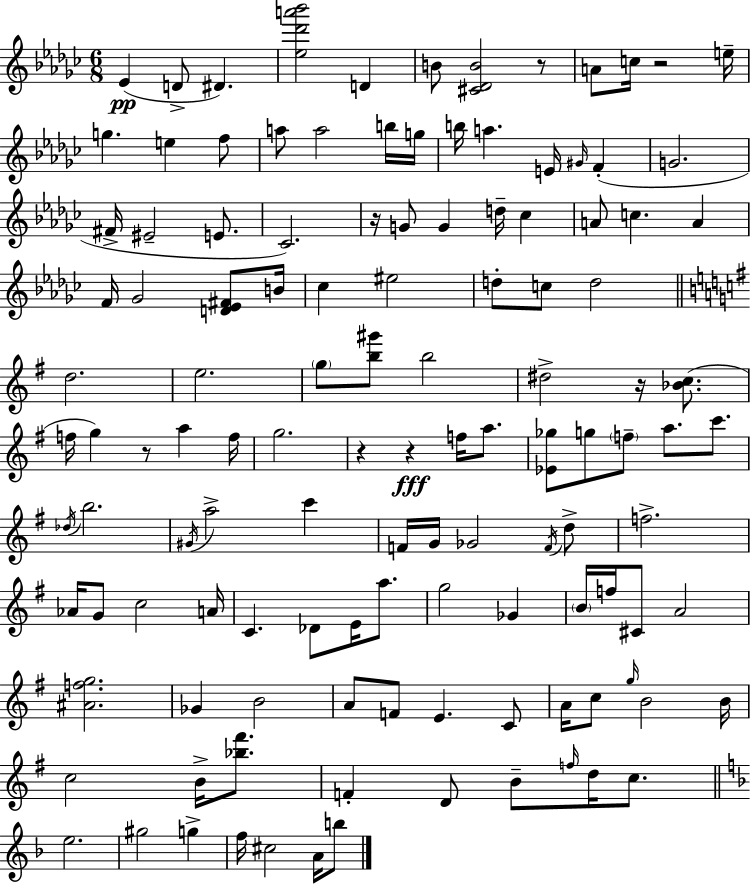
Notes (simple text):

Eb4/q D4/e D#4/q. [Eb5,Db6,A6,Bb6]/h D4/q B4/e [C#4,Db4,B4]/h R/e A4/e C5/s R/h E5/s G5/q. E5/q F5/e A5/e A5/h B5/s G5/s B5/s A5/q. E4/s {G#4/s} F4/q G4/h. F#4/s E#4/h E4/e. Cb4/h. R/s G4/e G4/q D5/s Cb5/q A4/e C5/q. A4/q F4/s Gb4/h [D4,Eb4,F#4]/e B4/s Cb5/q E#5/h D5/e C5/e D5/h D5/h. E5/h. G5/e [B5,G#6]/e B5/h D#5/h R/s [Bb4,C5]/e. F5/s G5/q R/e A5/q F5/s G5/h. R/q R/q F5/s A5/e. [Eb4,Gb5]/e G5/e F5/e A5/e. C6/e. {Db5/s} B5/h. {G#4/s} A5/h C6/q F4/s G4/s Gb4/h {F4/s} D5/e F5/h. Ab4/s G4/e C5/h A4/s C4/q. Db4/e E4/s A5/e. G5/h Gb4/q B4/s F5/s C#4/e A4/h [A#4,F5,G5]/h. Gb4/q B4/h A4/e F4/e E4/q. C4/e A4/s C5/e {G5/s} B4/h B4/s C5/h B4/s [Bb5,F#6]/e. F4/q D4/e B4/e {F5/s} D5/s C5/e. E5/h. G#5/h G5/q F5/s C#5/h A4/s B5/e